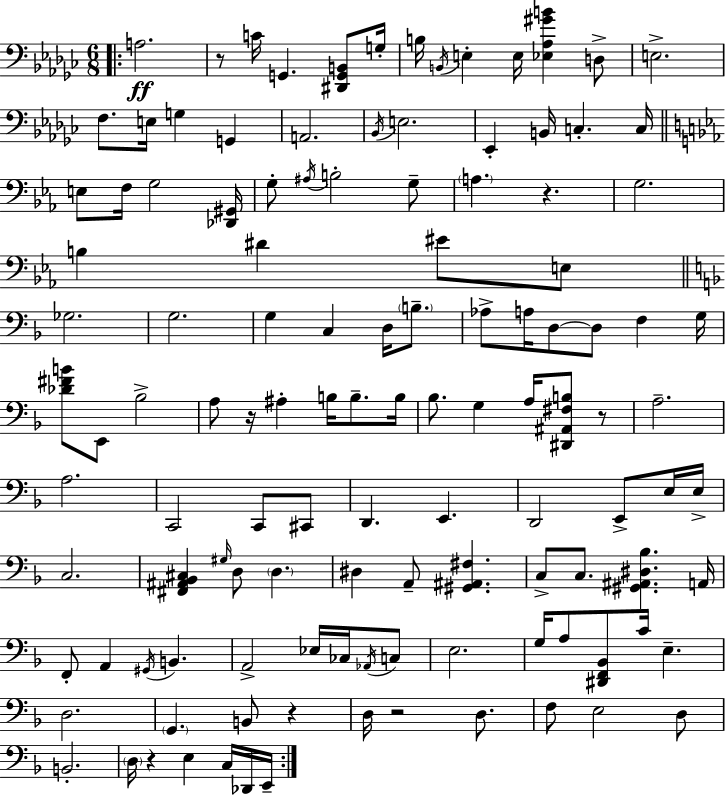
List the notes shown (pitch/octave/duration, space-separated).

A3/h. R/e C4/s G2/q. [D#2,G2,B2]/e G3/s B3/s {B2/s} E3/q E3/s [Eb3,Ab3,G#4,B4]/q D3/e E3/h. F3/e. E3/s G3/q G2/q A2/h. {Bb2/s} E3/h. Eb2/q B2/s C3/q. C3/s E3/e F3/s G3/h [Db2,G#2]/s G3/e {A#3/s} B3/h G3/e A3/q. R/q. G3/h. B3/q D#4/q E#4/e E3/e Gb3/h. G3/h. G3/q C3/q D3/s B3/e. Ab3/e A3/s D3/e D3/e F3/q G3/s [Db4,F#4,B4]/e E2/e Bb3/h A3/e R/s A#3/q B3/s B3/e. B3/s Bb3/e. G3/q A3/s [D#2,A#2,F#3,B3]/e R/e A3/h. A3/h. C2/h C2/e C#2/e D2/q. E2/q. D2/h E2/e E3/s E3/s C3/h. [F#2,A#2,Bb2,C#3]/q {G#3/s} D3/e D3/q. D#3/q A2/e [G#2,A#2,F#3]/q. C3/e C3/e. [G#2,A#2,D#3,Bb3]/q. A2/s F2/e A2/q {G#2/s} B2/q. A2/h Eb3/s Cb3/s {Ab2/s} C3/e E3/h. G3/s A3/e [D#2,F2,Bb2]/e C4/s E3/q. D3/h. G2/q. B2/e R/q D3/s R/h D3/e. F3/e E3/h D3/e B2/h. D3/s R/q E3/q C3/s Db2/s E2/s